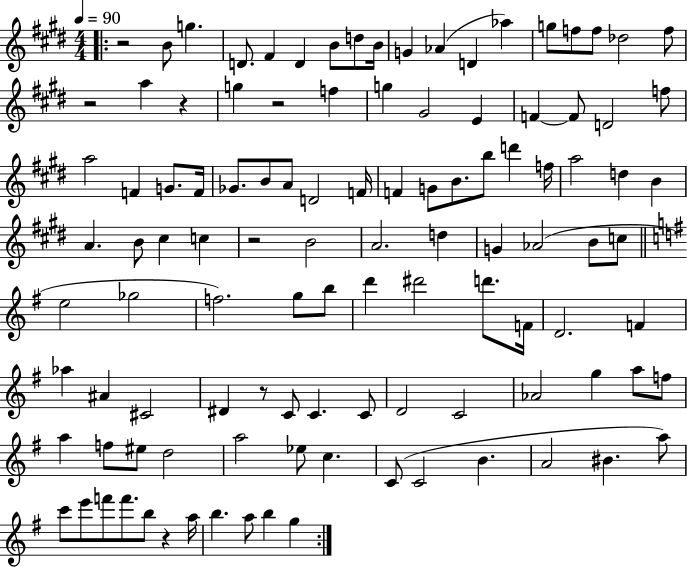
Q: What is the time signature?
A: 4/4